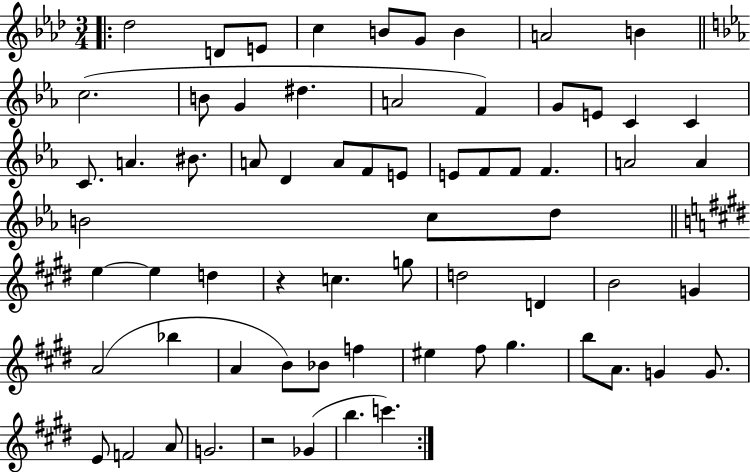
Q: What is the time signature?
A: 3/4